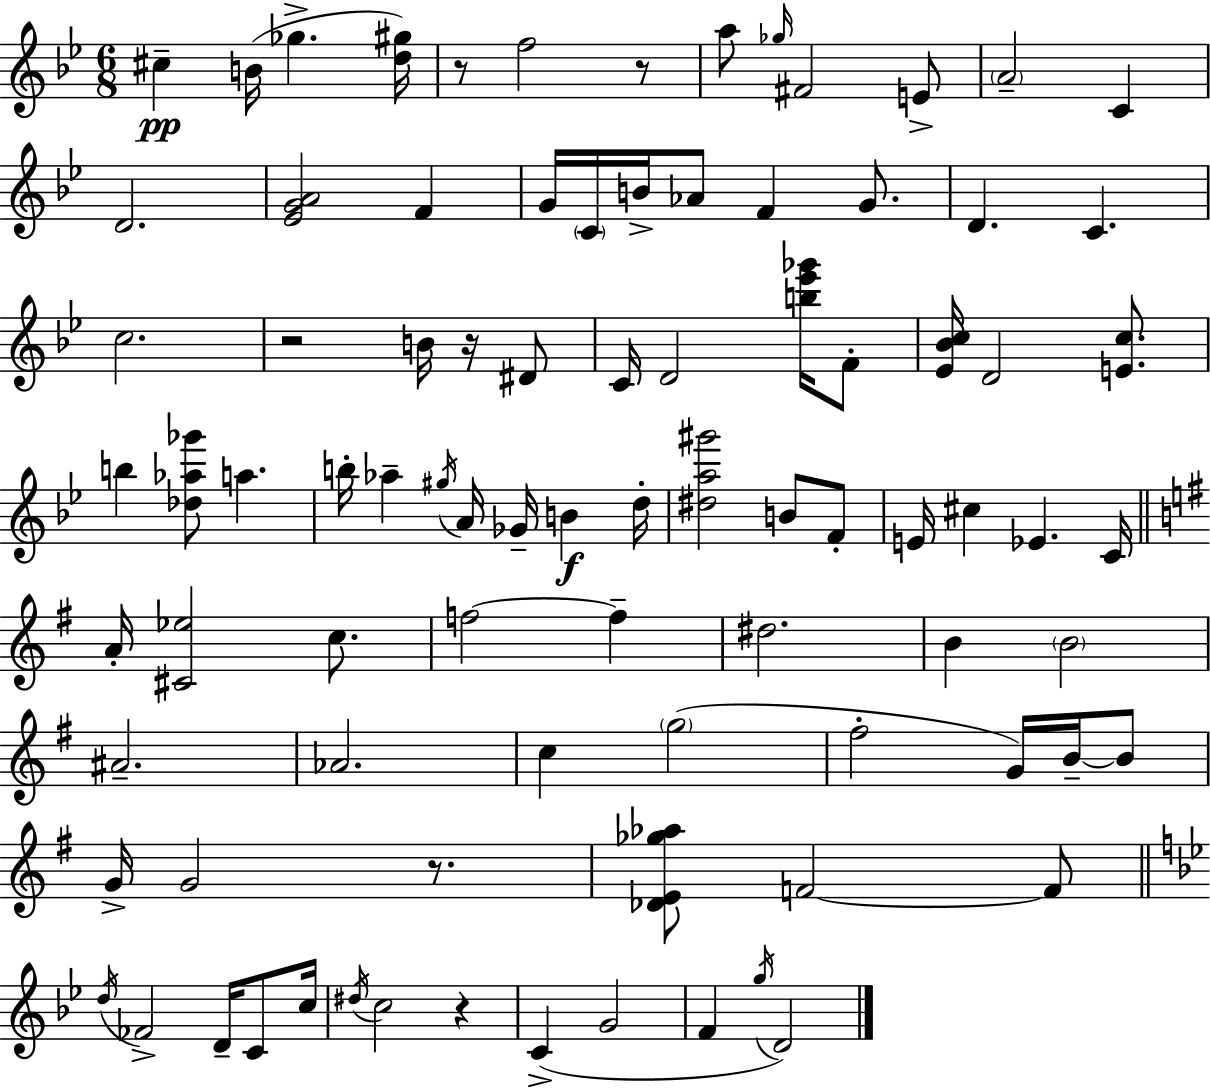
X:1
T:
M:6/8
L:1/8
K:Gm
!pp!!tenuto!^c2 (=B/2 !accent!_g3 [d^g]/2) | z f4 z | a {_g/2} ^F4 !accent!=E | !tenuto!A4 C2 |
D6 | [EGA]4 F2 | G/2 C/2 !accent!=B/2 _A F2 G3/2 | D3 C3 |
c6 | z4 =B/2 z/2 ^D | C/2 D4 [=be'_g']/2 .F | [EBc]/2 D4 [=Ec]3/2 |
=b2 [_d_a_g'] =a3 | .=b/2 !tenuto!_a2 {/^g/2} =A/2 !tenuto!_G/2 !f!=B2 .d/2 | [^da^g']4 =B .F | =E/2 ^c2 _E3 =C/2 ||
K:G
.A/2 [^C_e]4 =c3/2 | =f4- !tenuto!=f2 | ^d6 | B2 B4 |
!tenuto!^A6 | _A6 | c2 (g4 | .f4 G/2) !tenuto!B/2- B |
!accent!G/2 G4 z3/2 | [_DE_g_a] =F4- =F ||
K:Bb
{/d/2} !accent!_F4 !tenuto!D/2 C c/2 | {/^d/2} c4 z2 | (!accent!C2 G4 | F2 {/g/2} D4) |]